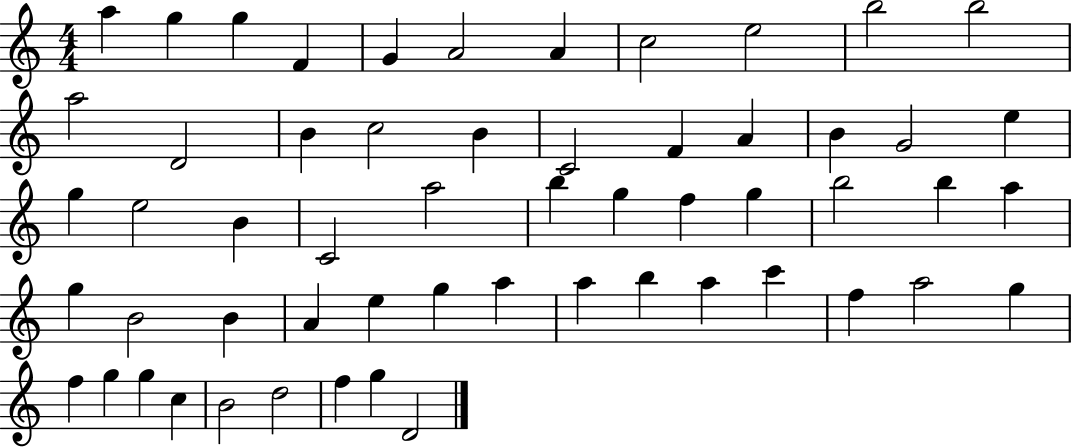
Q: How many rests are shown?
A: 0